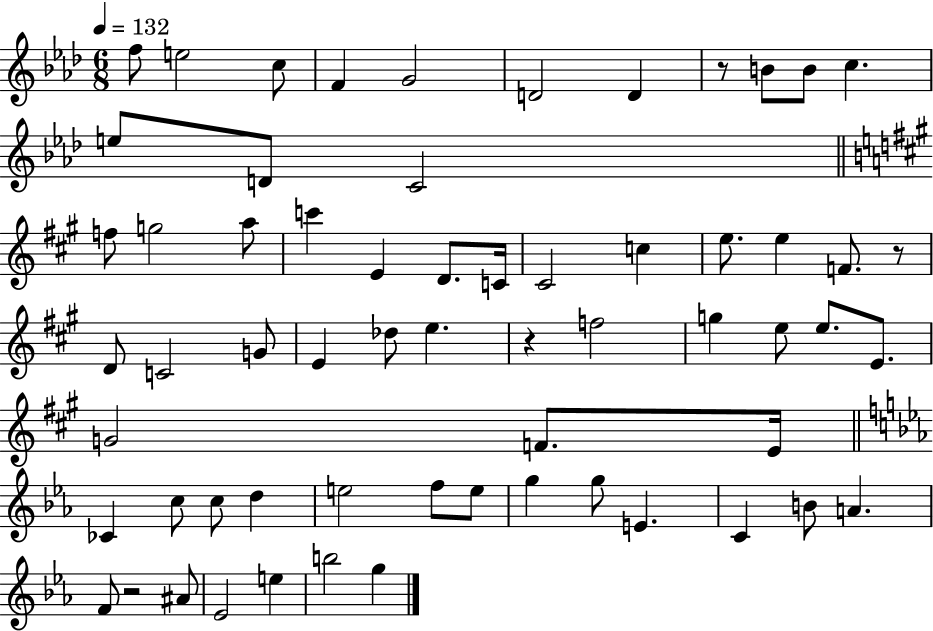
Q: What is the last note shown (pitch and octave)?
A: G5